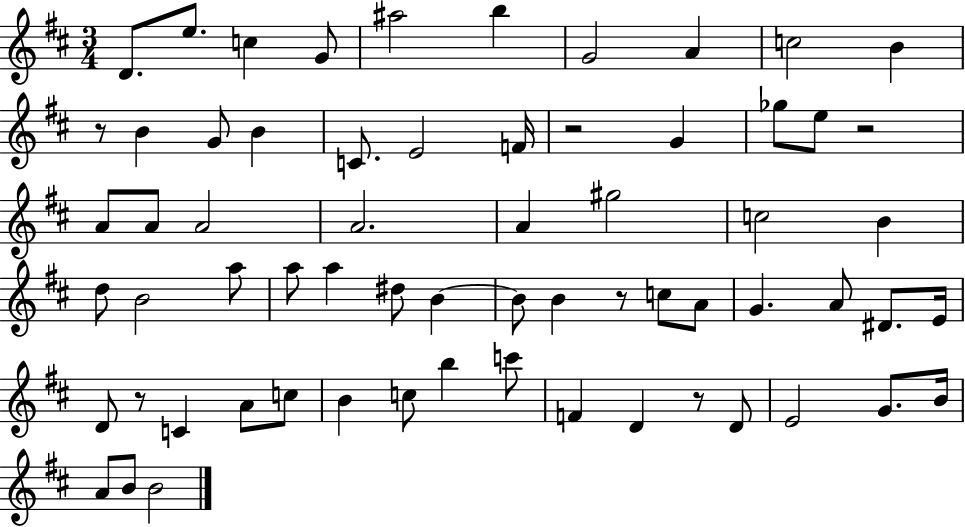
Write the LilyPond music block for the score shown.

{
  \clef treble
  \numericTimeSignature
  \time 3/4
  \key d \major
  d'8. e''8. c''4 g'8 | ais''2 b''4 | g'2 a'4 | c''2 b'4 | \break r8 b'4 g'8 b'4 | c'8. e'2 f'16 | r2 g'4 | ges''8 e''8 r2 | \break a'8 a'8 a'2 | a'2. | a'4 gis''2 | c''2 b'4 | \break d''8 b'2 a''8 | a''8 a''4 dis''8 b'4~ | b'8 b'4 r8 c''8 a'8 | g'4. a'8 dis'8. e'16 | \break d'8 r8 c'4 a'8 c''8 | b'4 c''8 b''4 c'''8 | f'4 d'4 r8 d'8 | e'2 g'8. b'16 | \break a'8 b'8 b'2 | \bar "|."
}